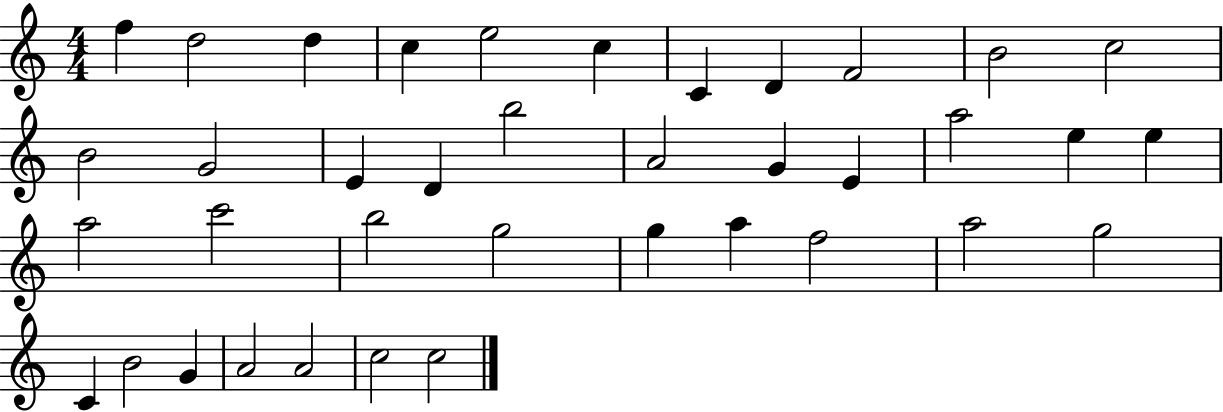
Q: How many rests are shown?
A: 0